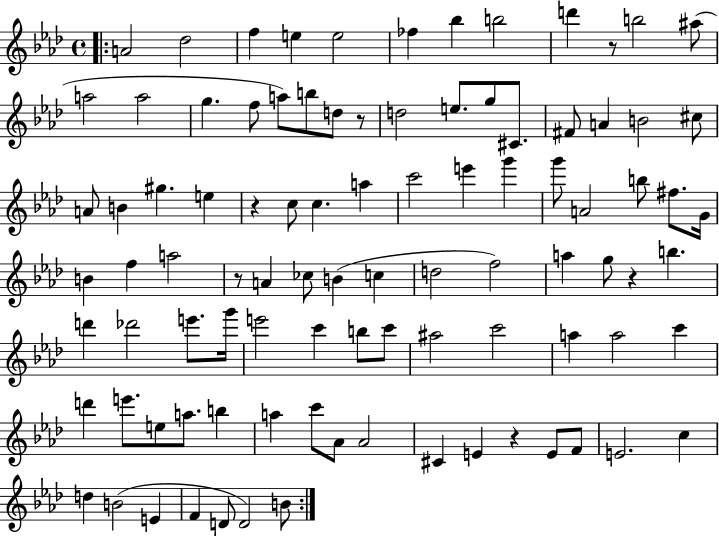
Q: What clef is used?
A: treble